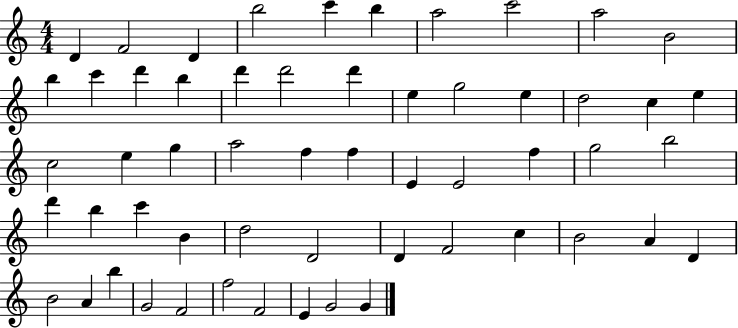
{
  \clef treble
  \numericTimeSignature
  \time 4/4
  \key c \major
  d'4 f'2 d'4 | b''2 c'''4 b''4 | a''2 c'''2 | a''2 b'2 | \break b''4 c'''4 d'''4 b''4 | d'''4 d'''2 d'''4 | e''4 g''2 e''4 | d''2 c''4 e''4 | \break c''2 e''4 g''4 | a''2 f''4 f''4 | e'4 e'2 f''4 | g''2 b''2 | \break d'''4 b''4 c'''4 b'4 | d''2 d'2 | d'4 f'2 c''4 | b'2 a'4 d'4 | \break b'2 a'4 b''4 | g'2 f'2 | f''2 f'2 | e'4 g'2 g'4 | \break \bar "|."
}